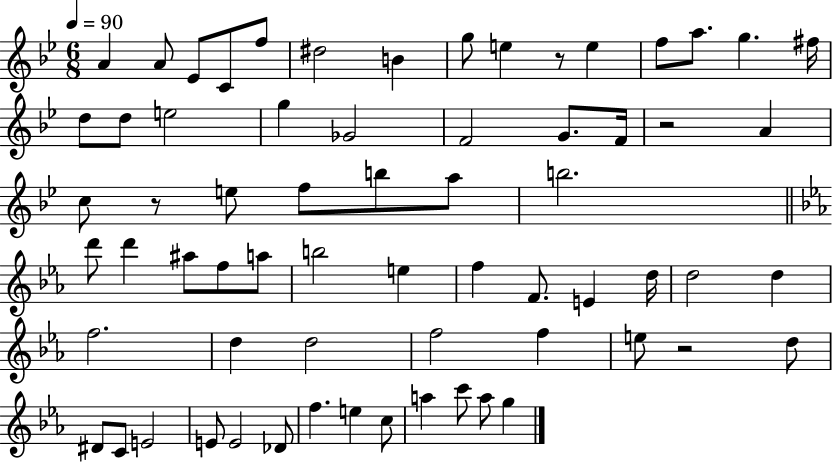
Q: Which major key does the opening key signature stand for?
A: Bb major